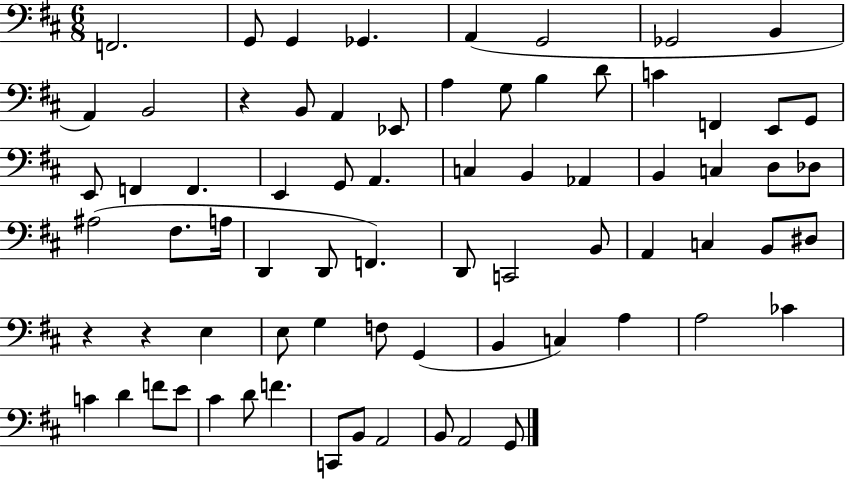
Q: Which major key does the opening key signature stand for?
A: D major